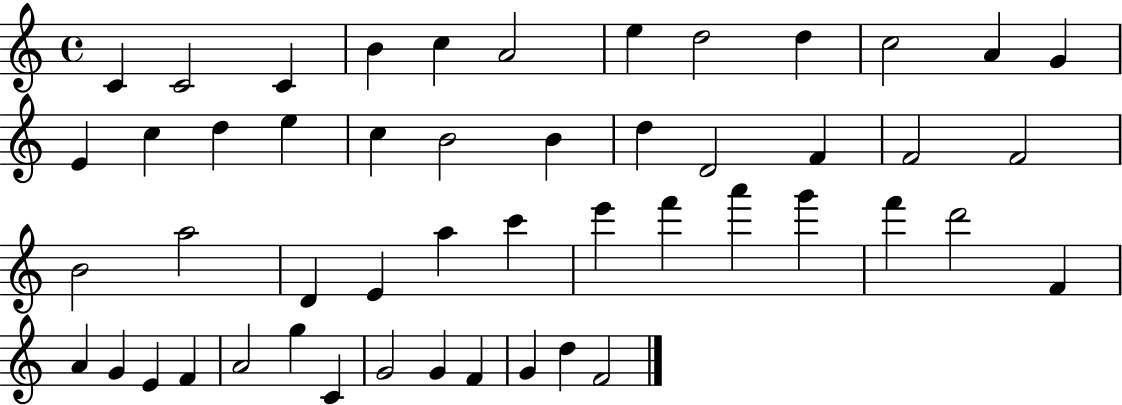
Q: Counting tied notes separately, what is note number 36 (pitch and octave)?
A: D6